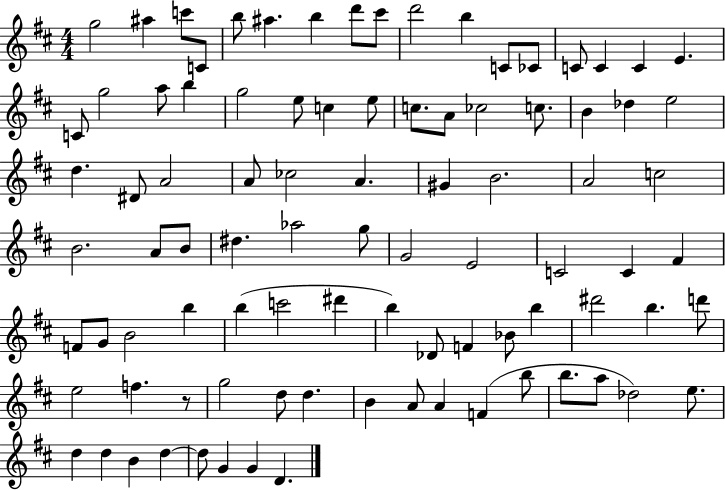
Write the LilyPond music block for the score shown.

{
  \clef treble
  \numericTimeSignature
  \time 4/4
  \key d \major
  g''2 ais''4 c'''8 c'8 | b''8 ais''4. b''4 d'''8 cis'''8 | d'''2 b''4 c'8 ces'8 | c'8 c'4 c'4 e'4. | \break c'8 g''2 a''8 b''4 | g''2 e''8 c''4 e''8 | c''8. a'8 ces''2 c''8. | b'4 des''4 e''2 | \break d''4. dis'8 a'2 | a'8 ces''2 a'4. | gis'4 b'2. | a'2 c''2 | \break b'2. a'8 b'8 | dis''4. aes''2 g''8 | g'2 e'2 | c'2 c'4 fis'4 | \break f'8 g'8 b'2 b''4 | b''4( c'''2 dis'''4 | b''4) des'8 f'4 bes'8 b''4 | dis'''2 b''4. d'''8 | \break e''2 f''4. r8 | g''2 d''8 d''4. | b'4 a'8 a'4 f'4( b''8 | b''8. a''8 des''2) e''8. | \break d''4 d''4 b'4 d''4~ | d''8 g'4 g'4 d'4. | \bar "|."
}